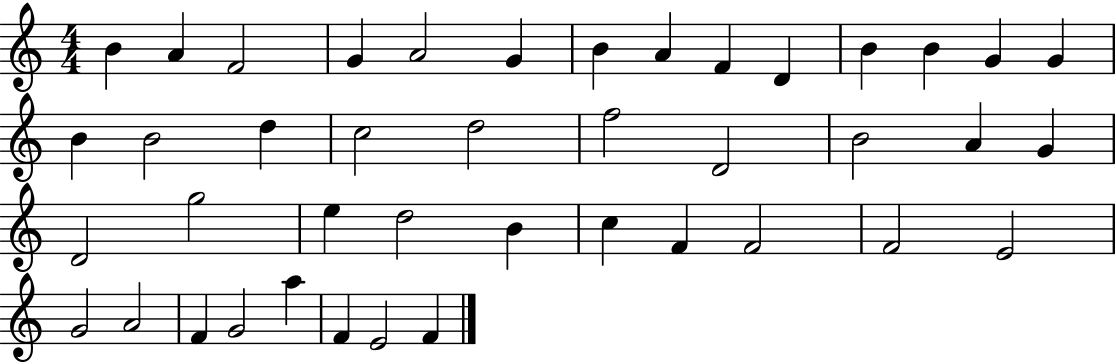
B4/q A4/q F4/h G4/q A4/h G4/q B4/q A4/q F4/q D4/q B4/q B4/q G4/q G4/q B4/q B4/h D5/q C5/h D5/h F5/h D4/h B4/h A4/q G4/q D4/h G5/h E5/q D5/h B4/q C5/q F4/q F4/h F4/h E4/h G4/h A4/h F4/q G4/h A5/q F4/q E4/h F4/q